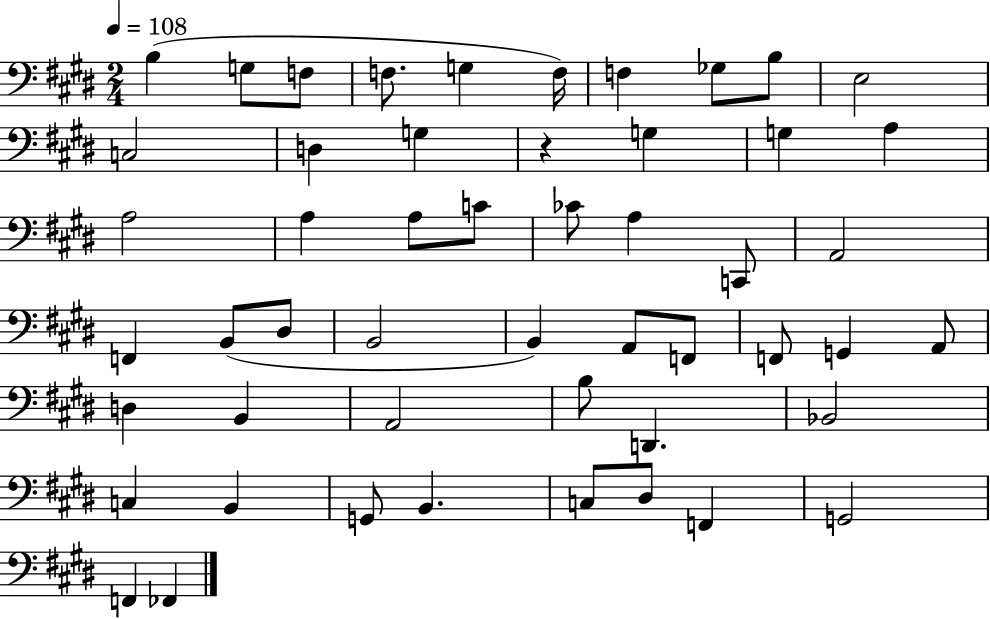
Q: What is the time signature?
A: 2/4